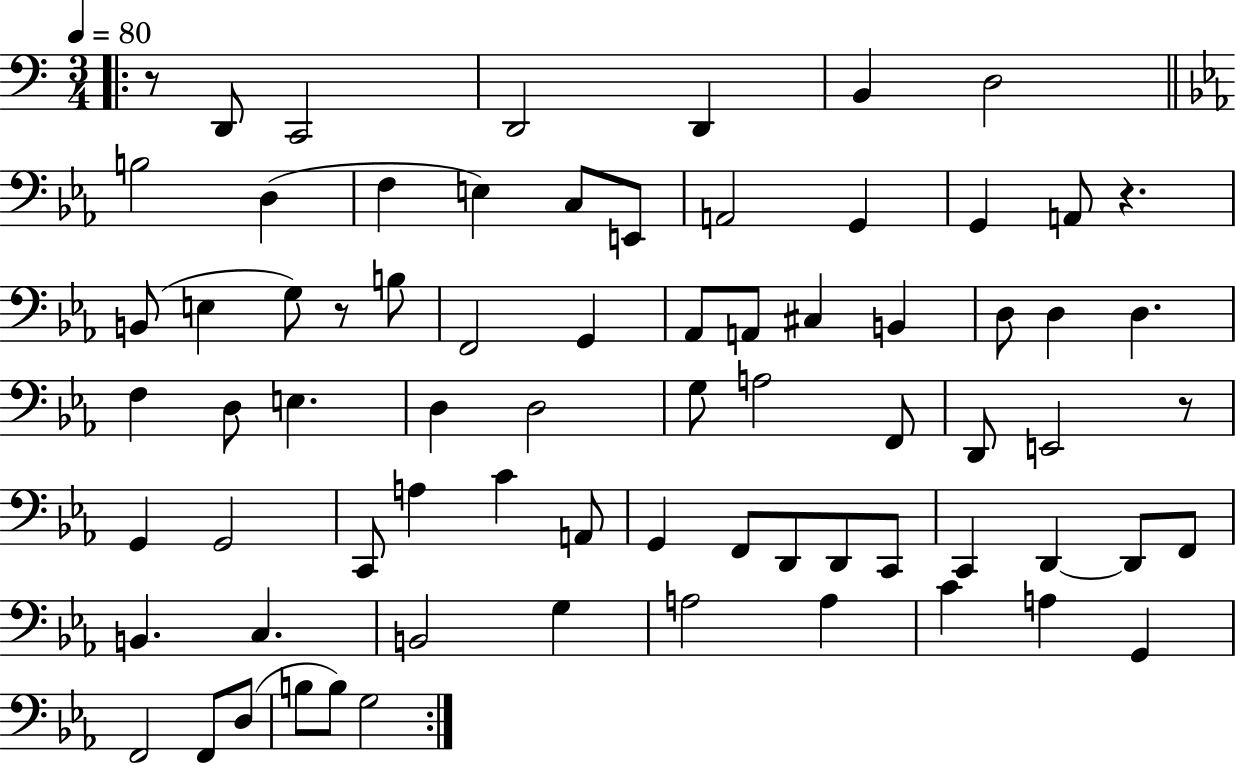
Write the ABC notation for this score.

X:1
T:
M:3/4
L:1/8
Q:1/4=80
K:C clef=bass
|: z D,, C,,4 | D,,4 D,,2 | B,,2 D,4 ||
K:Eb clef=bass
=B,4 (D,2 | F,2 =E,2) C, =E,, | =A,,4 G,,2 | G,,2 =A,, z3 |
(=B,, =E,2 G,) z =B, | F,,4 G,,2 | A,, =A,, ^C,2 =B,,2 | D, D,2 D,3 |
F,2 D, =E,3 | D,2 D,4 | G, =A,4 F,, | D,, =E,,4 z |
G,,2 G,,4 | C,, =A,2 C2 =A,, | G,,2 F,, D,, D,, C,, | C,,2 D,,2- D,, F,, |
=B,,3 C,3 | =B,,4 G,2 | =A,4 =A,2 | C2 =A,2 G,,2 |
F,,4 F,, (D, | =B, =B,) G,4 :|